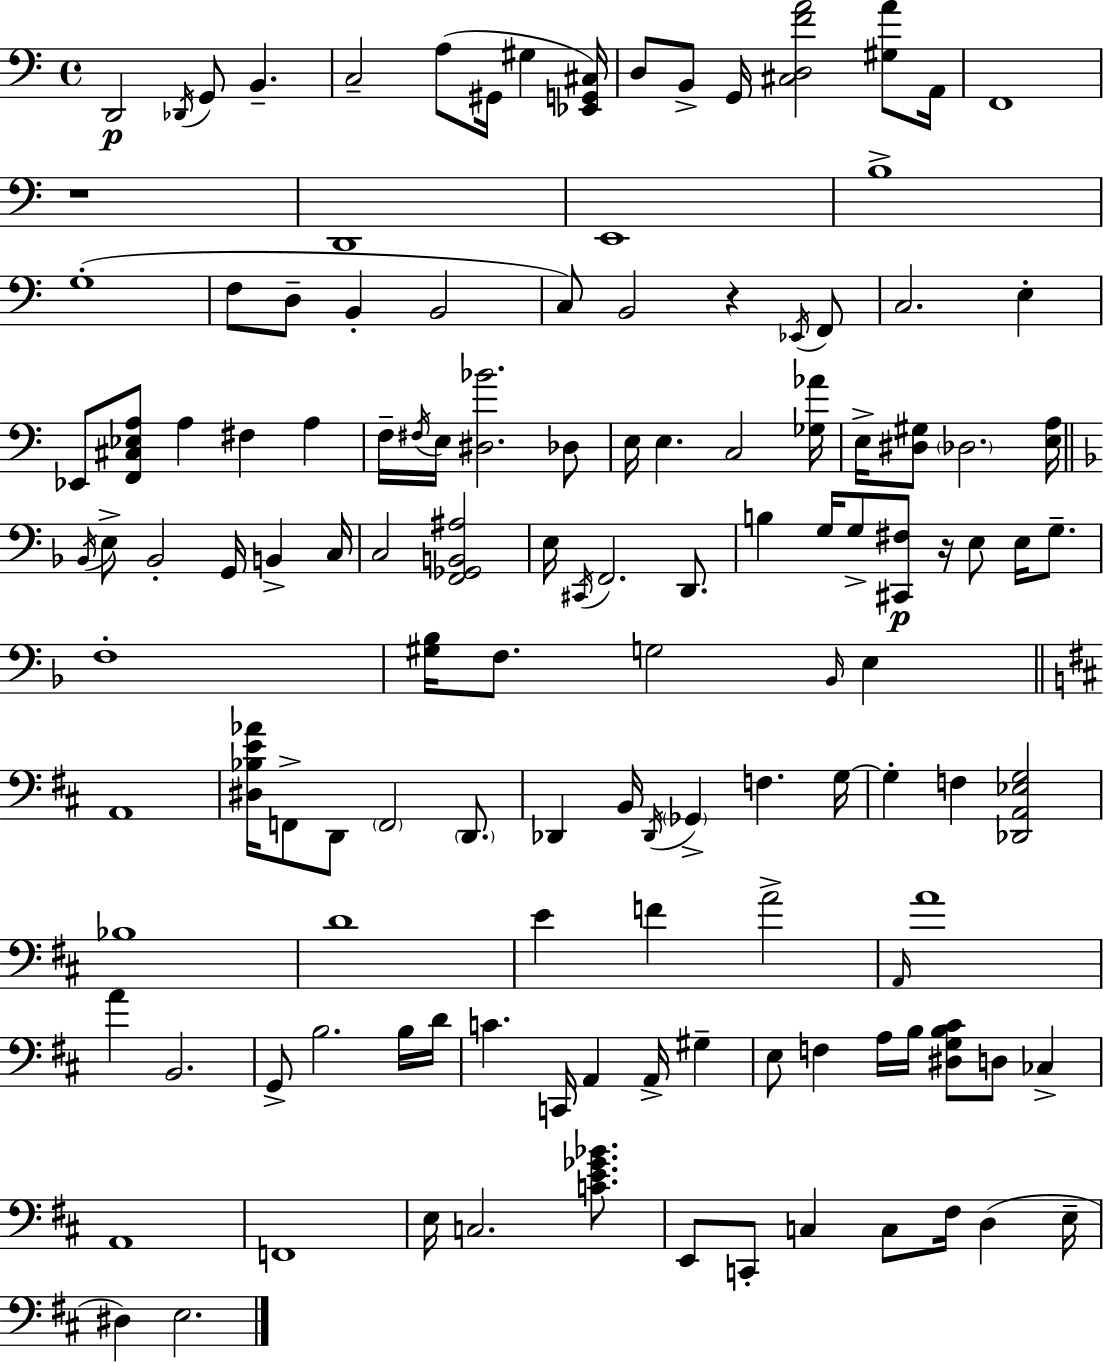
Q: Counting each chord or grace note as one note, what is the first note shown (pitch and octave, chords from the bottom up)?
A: D2